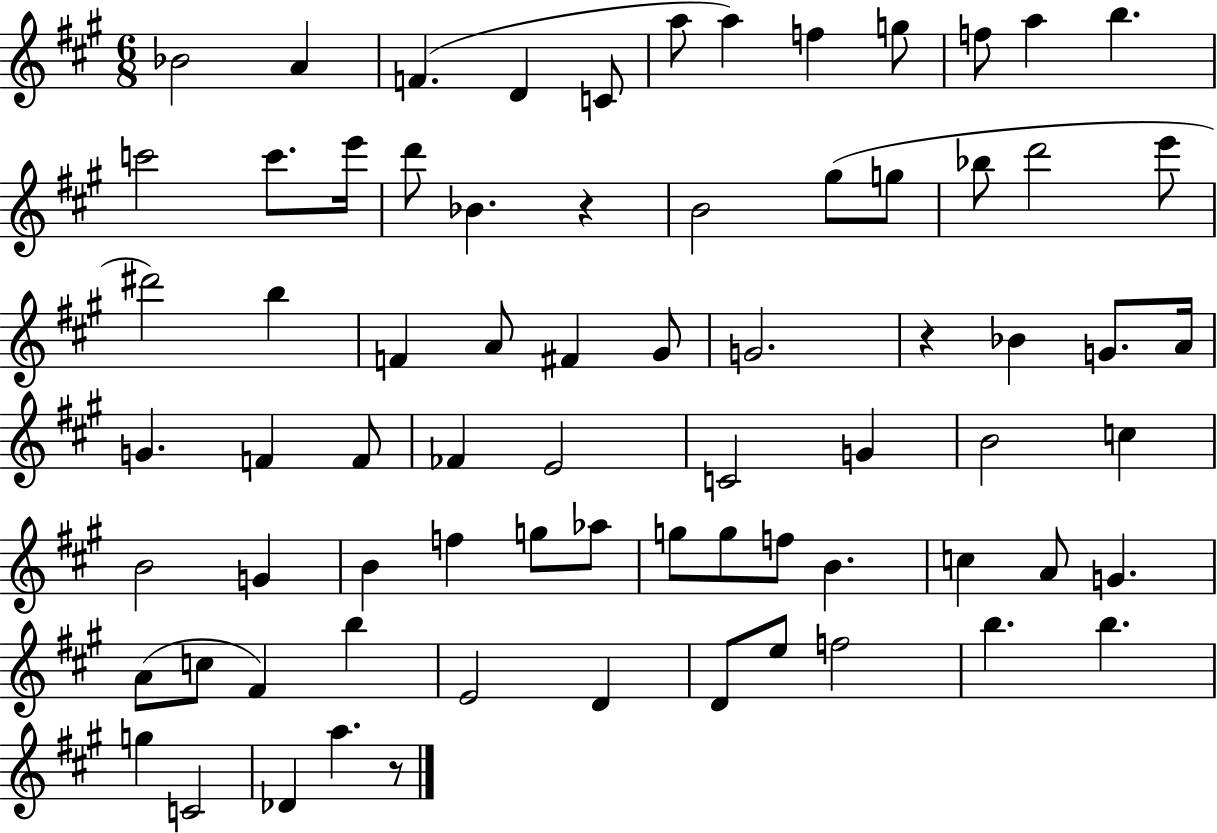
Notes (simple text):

Bb4/h A4/q F4/q. D4/q C4/e A5/e A5/q F5/q G5/e F5/e A5/q B5/q. C6/h C6/e. E6/s D6/e Bb4/q. R/q B4/h G#5/e G5/e Bb5/e D6/h E6/e D#6/h B5/q F4/q A4/e F#4/q G#4/e G4/h. R/q Bb4/q G4/e. A4/s G4/q. F4/q F4/e Fb4/q E4/h C4/h G4/q B4/h C5/q B4/h G4/q B4/q F5/q G5/e Ab5/e G5/e G5/e F5/e B4/q. C5/q A4/e G4/q. A4/e C5/e F#4/q B5/q E4/h D4/q D4/e E5/e F5/h B5/q. B5/q. G5/q C4/h Db4/q A5/q. R/e